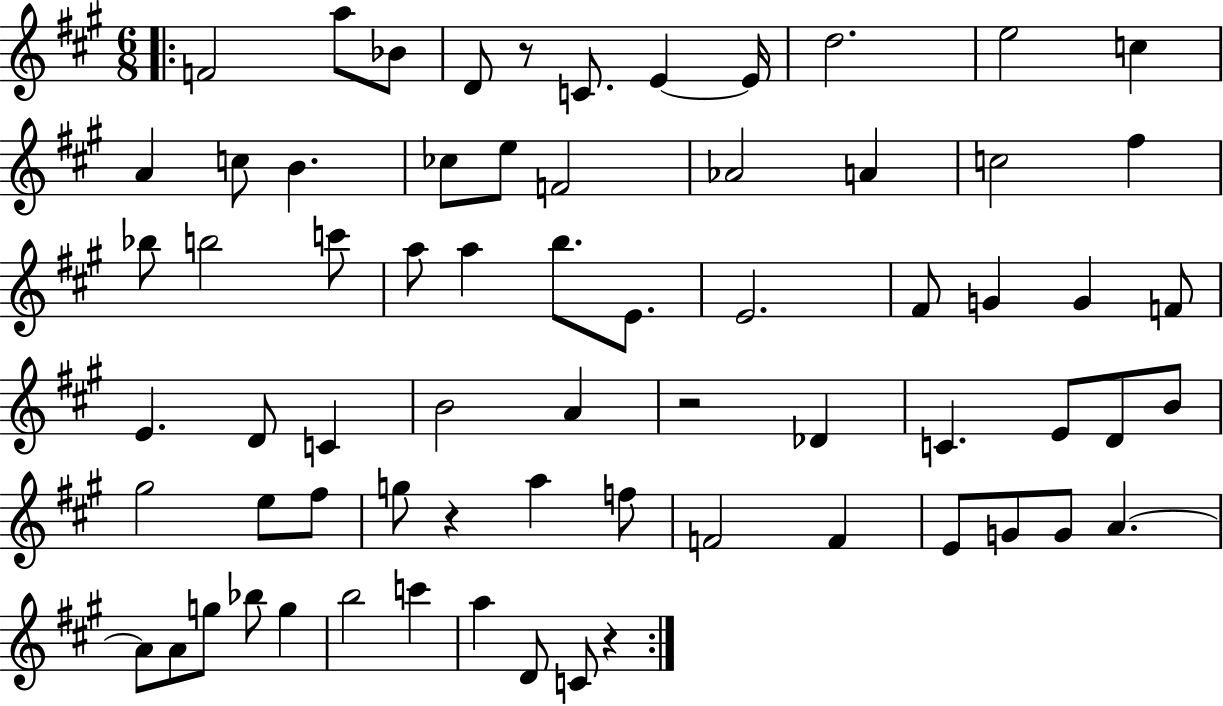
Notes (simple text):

F4/h A5/e Bb4/e D4/e R/e C4/e. E4/q E4/s D5/h. E5/h C5/q A4/q C5/e B4/q. Cb5/e E5/e F4/h Ab4/h A4/q C5/h F#5/q Bb5/e B5/h C6/e A5/e A5/q B5/e. E4/e. E4/h. F#4/e G4/q G4/q F4/e E4/q. D4/e C4/q B4/h A4/q R/h Db4/q C4/q. E4/e D4/e B4/e G#5/h E5/e F#5/e G5/e R/q A5/q F5/e F4/h F4/q E4/e G4/e G4/e A4/q. A4/e A4/e G5/e Bb5/e G5/q B5/h C6/q A5/q D4/e C4/e R/q